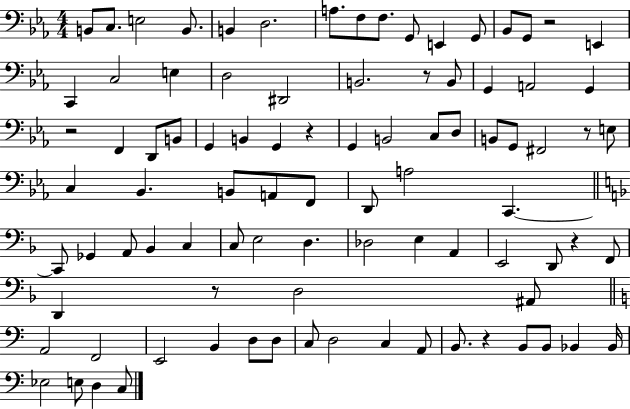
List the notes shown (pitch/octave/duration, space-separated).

B2/e C3/e. E3/h B2/e. B2/q D3/h. A3/e. F3/e F3/e. G2/e E2/q G2/e Bb2/e G2/e R/h E2/q C2/q C3/h E3/q D3/h D#2/h B2/h. R/e B2/e G2/q A2/h G2/q R/h F2/q D2/e B2/e G2/q B2/q G2/q R/q G2/q B2/h C3/e D3/e B2/e G2/e F#2/h R/e E3/e C3/q Bb2/q. B2/e A2/e F2/e D2/e A3/h C2/q. C2/e Gb2/q A2/e Bb2/q C3/q C3/e E3/h D3/q. Db3/h E3/q A2/q E2/h D2/e R/q F2/e D2/q R/e D3/h A#2/e A2/h F2/h E2/h B2/q D3/e D3/e C3/e D3/h C3/q A2/e B2/e. R/q B2/e B2/e Bb2/q Bb2/s Eb3/h E3/e D3/q C3/e